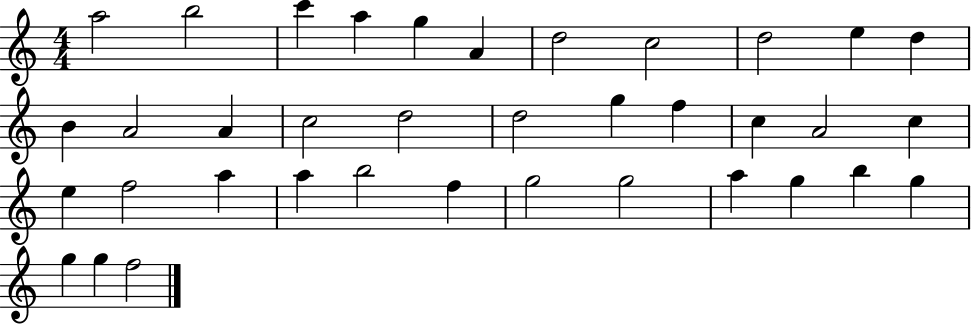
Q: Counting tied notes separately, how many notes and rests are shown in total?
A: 37